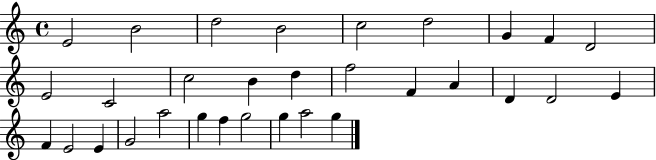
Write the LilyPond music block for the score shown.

{
  \clef treble
  \time 4/4
  \defaultTimeSignature
  \key c \major
  e'2 b'2 | d''2 b'2 | c''2 d''2 | g'4 f'4 d'2 | \break e'2 c'2 | c''2 b'4 d''4 | f''2 f'4 a'4 | d'4 d'2 e'4 | \break f'4 e'2 e'4 | g'2 a''2 | g''4 f''4 g''2 | g''4 a''2 g''4 | \break \bar "|."
}